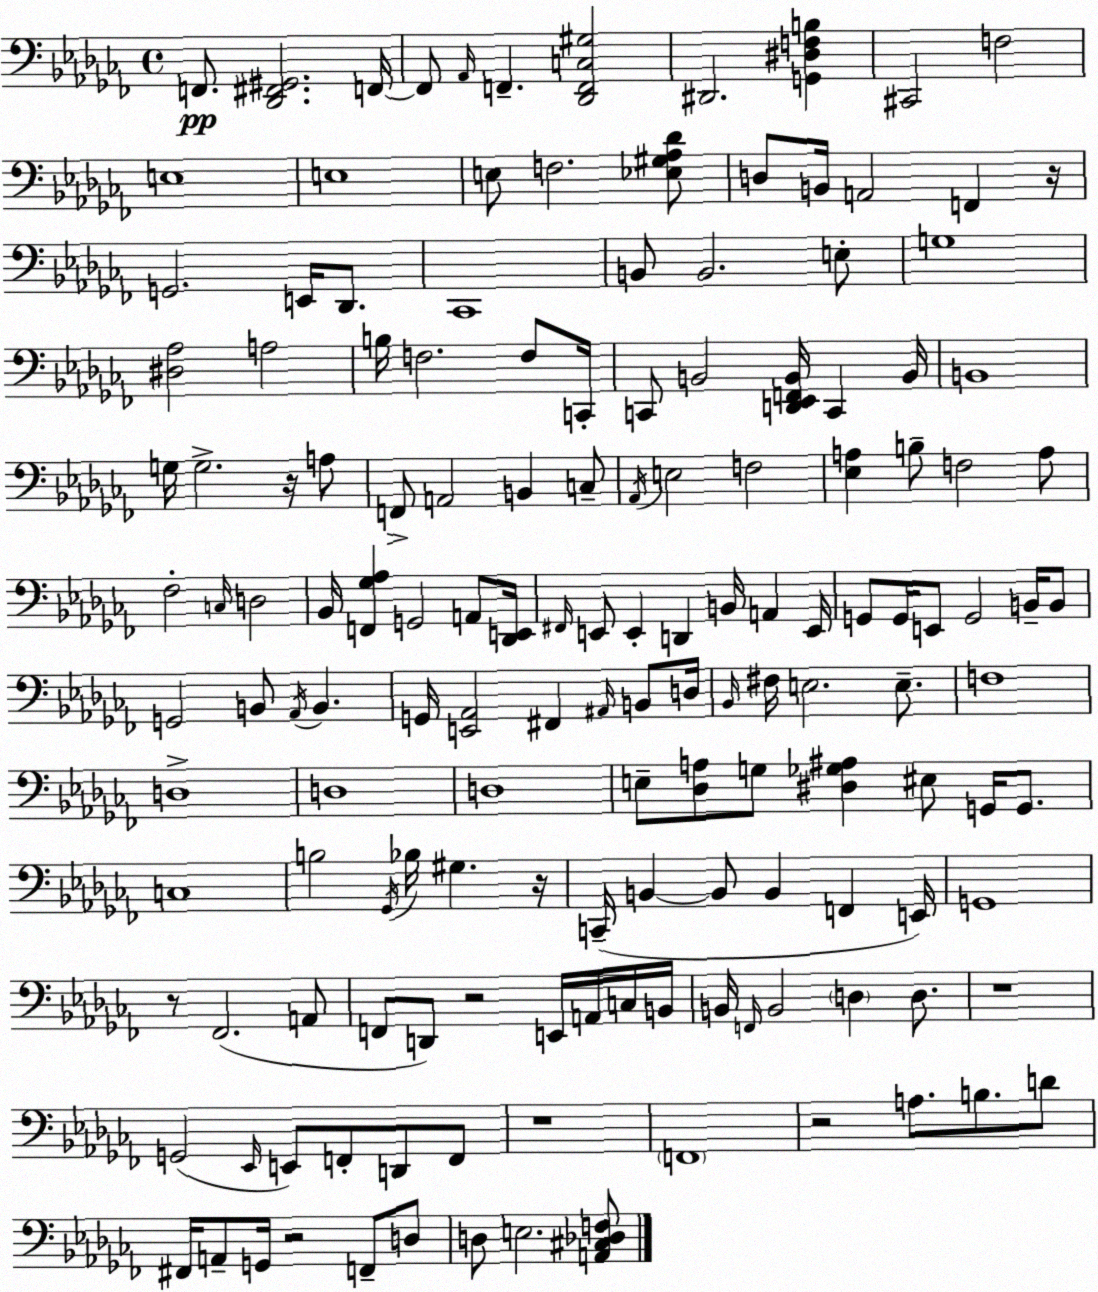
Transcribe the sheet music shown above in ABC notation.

X:1
T:
M:C
L:1/8
K:Abm clef=bass
!pp!=F,,3/2 [D,,^F,,^G,,]6 =F,,/2- | =F,, {A,,/2} !tenuto!=F,,3 [D,,=F,,=C,^G,]4 | ^D,,6 [=G,,^D,=F,=B,]2 | ^C,,4 =F,4 |
=E,8 | =E,8 | =E, =F,6 [_E,^G,A,D] | =D, =B,,/2 =A,,4 =F,,2 z/2 |
=G,,6 =E,,/2 D,,3/2 | C,,8 | =B,, =B,,6 .=E, | =G,8 |
[^D,A,]4 =A,4 | =B,/2 =F,6 =F, .=C,,/2 | =C,, =B,,4 [=D,,E,,=F,,=B,,]/2 =C,,2 =B,,/2 | =B,,8 |
=G,/2 !accent!=G,6 z/2 =A, | !accent!=F,, =A,,4 =B,,2 !tenuto!=C, | {/A,,/2} =E,4 =F,4 | [E,=A,]2 !tenuto!=B, =F,4 =A, |
.F,4 {=C,/2} =D,4 | B,,/2 [=F,,G,A,]2 =G,,4 =A,, [D,,=E,,]/2 | {^F,,/2} =E,, .=E,,2 =D,,2 =B,,/2 =A,,2 =E,,/2 | =G,, =G,,/2 =E,, =G,,4 !tenuto!=B,,/2 =B,, |
=G,,4 =B,, {/A,,/2} =B,,3 | =G,,/2 [=E,,A,,]4 ^F,,2 {^A,,/2} =B,, =D,/2 | {B,,/2} ^F,/2 =E,6 !tenuto!=E,3/2 | =F,8 |
!accent!=D,8 | =D,8 | =D,8 | !tenuto!=E, [D,=A,] =G, [^D,_G,^A,]2 ^E, =G,,/2 =G,,3/2 |
=C,8 | =B,4 {/G,,/2} _B,/2 ^G,3 z/2 | (!tenuto!=C,,/2 =B,,2- =B,, =B,,2 =F,,2 =E,,/2) | =G,,8 |
z (F,,6 =A,, | =F,, =D,,) z4 =E,,/2 =A,,/2 =C,/2 =B,,/2 | =B,,/2 {=F,,/2} =B,,4 =D,2 =D,3/2 | z8 |
(=G,,4 {E,,/2} =E,,) .=F,, =D,, =F,, | z8 | =F,,8 | z4 =A,3/2 =B,3/2 =D |
^F,,/2 !tenuto!=A,, =G,,/2 z4 !tenuto!=F,, =D, | =D, =E,6 [=A,,^C,_D,=F,] |]